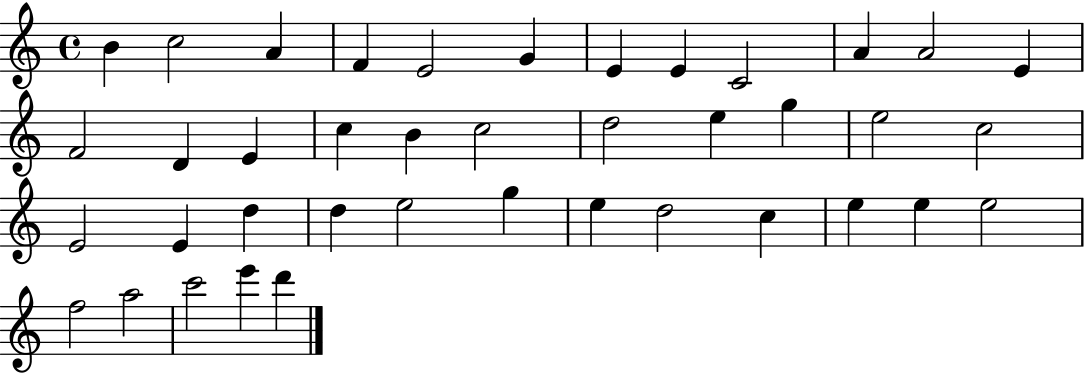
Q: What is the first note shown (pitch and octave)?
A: B4